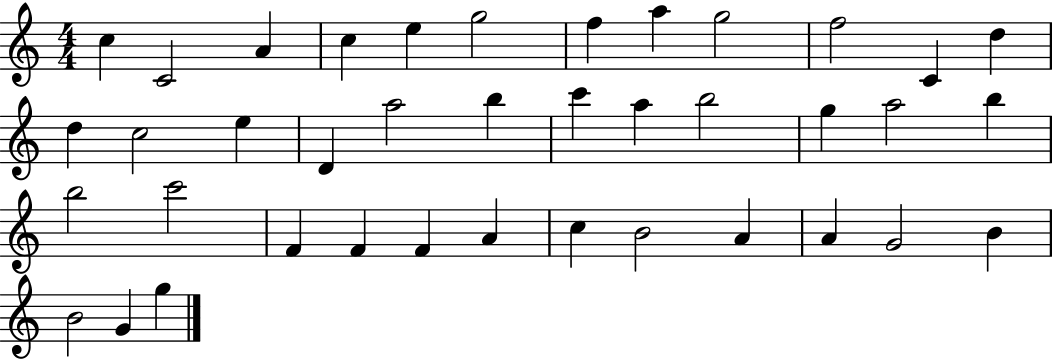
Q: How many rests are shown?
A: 0